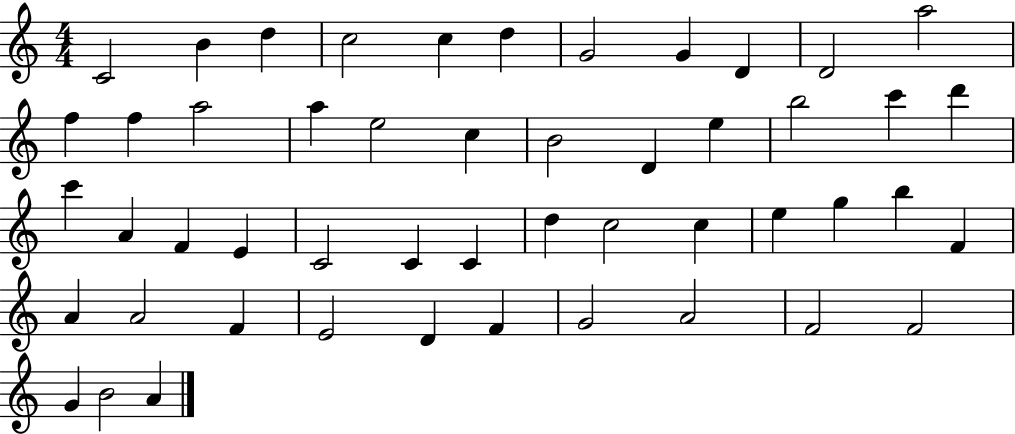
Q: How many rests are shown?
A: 0